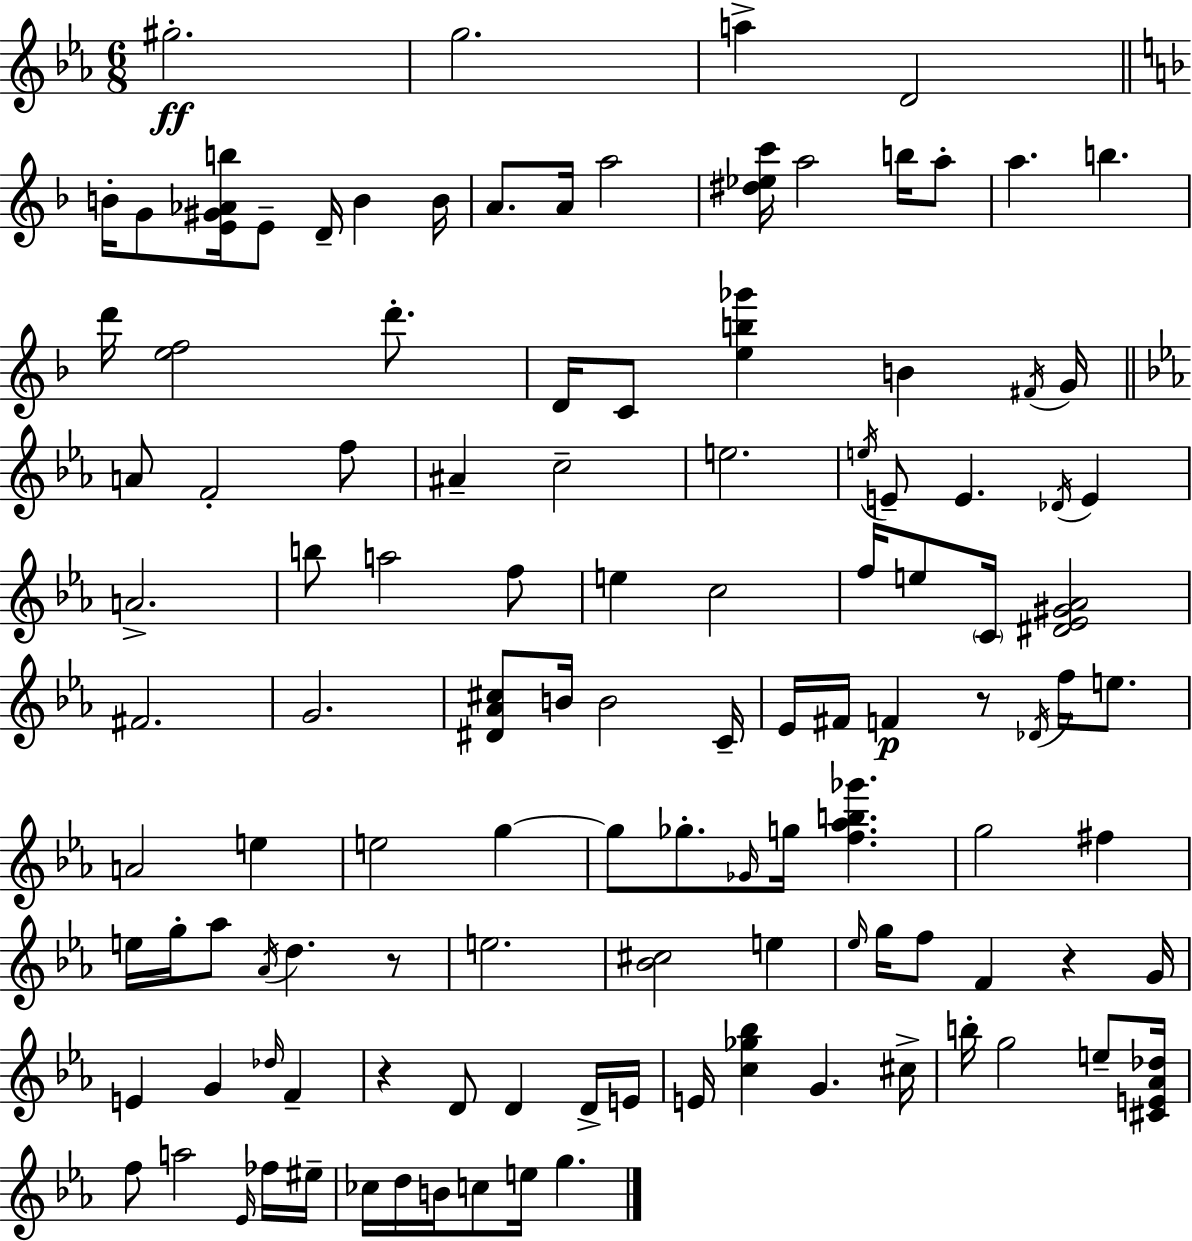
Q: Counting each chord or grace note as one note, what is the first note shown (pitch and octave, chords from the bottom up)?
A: G#5